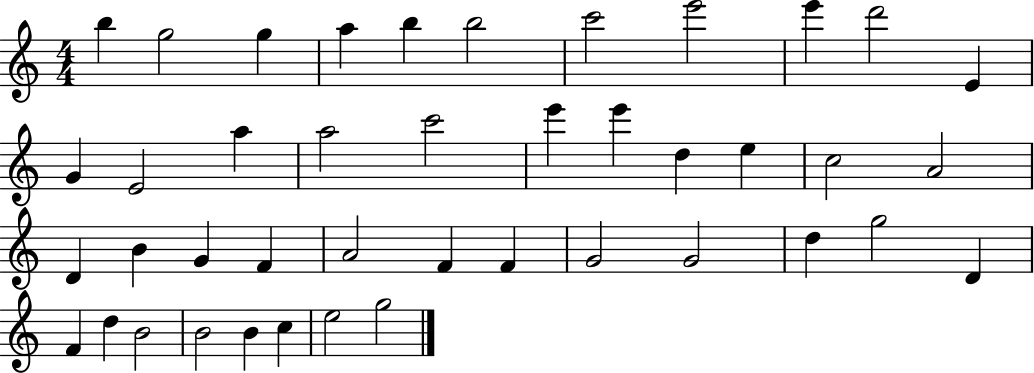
X:1
T:
M:4/4
L:1/8
K:C
b2 g4 g2 | a2 b2 b4 | c'4 e'4 | e'2 d'4 E2 |
G2 E4 a2 | a4 c'4 | e'2 e'2 d2 e2 | c4 A4 |
D2 B2 G2 F2 | A4 F2 F2 | G4 G4 | d2 g4 D2 |
F2 d2 B4 | B4 B2 c2 | e4 g4 |]